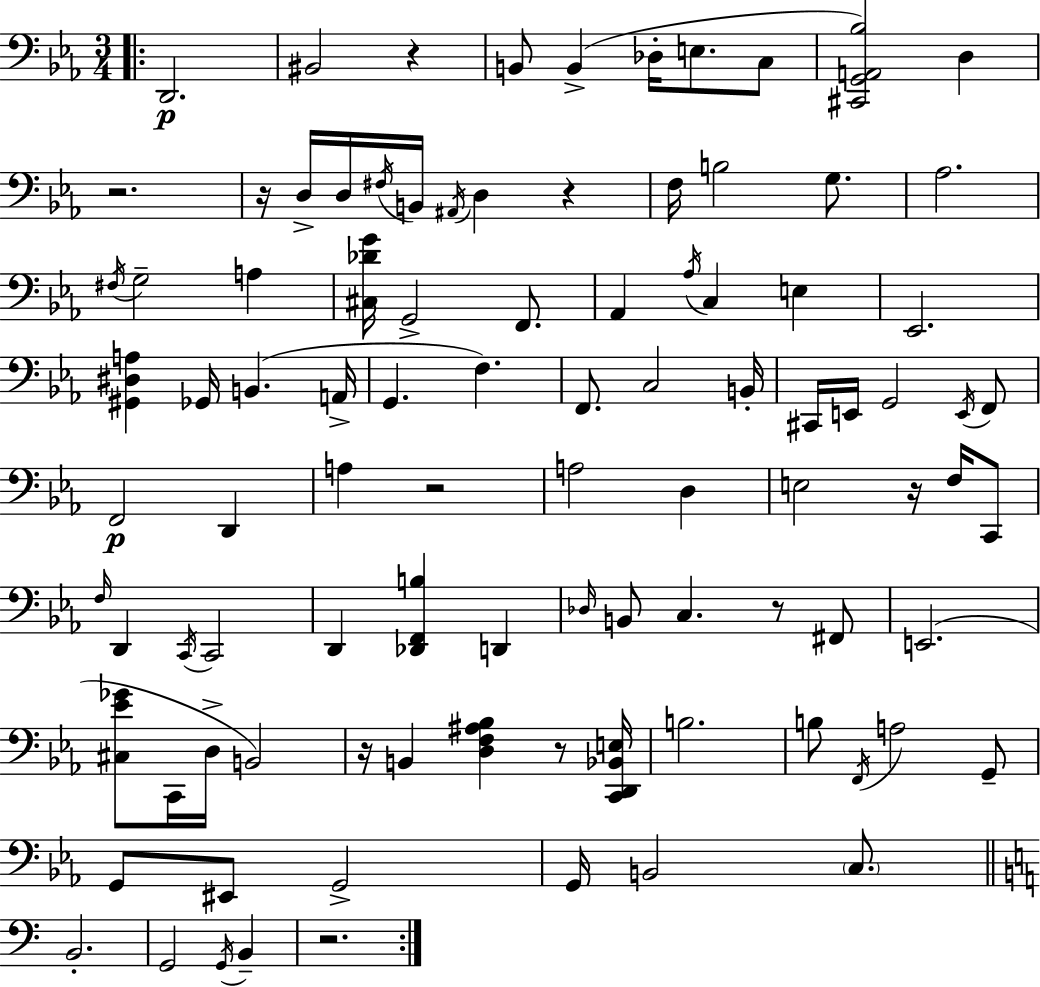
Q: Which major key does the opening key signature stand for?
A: Eb major